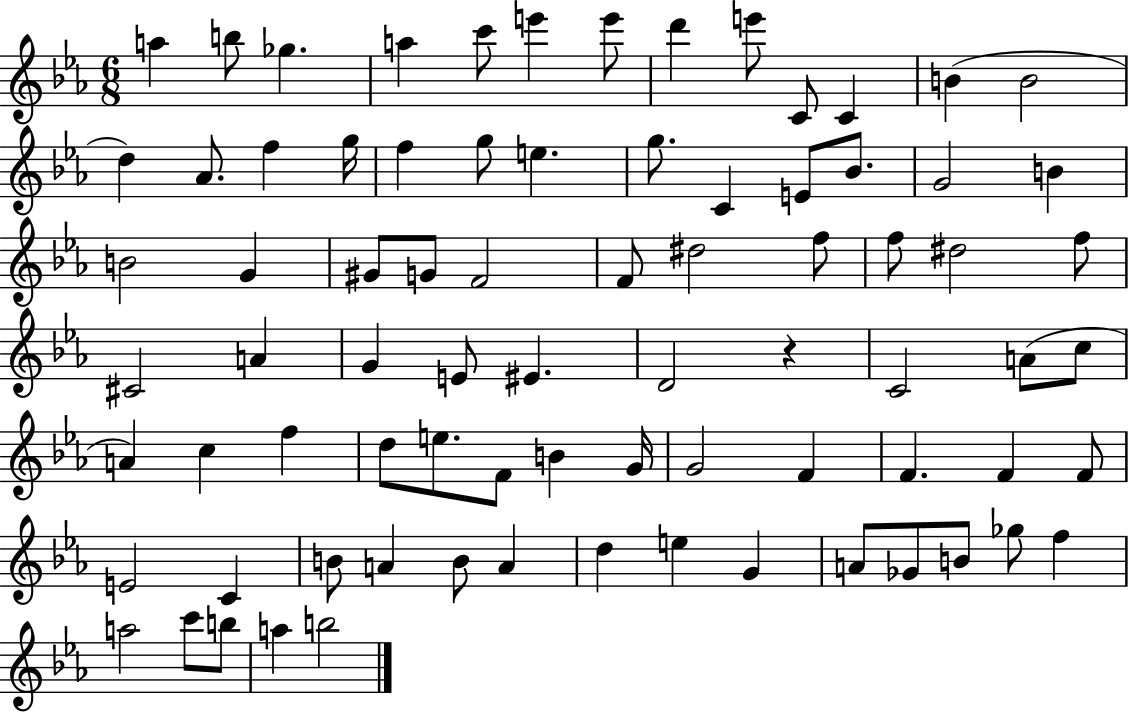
X:1
T:
M:6/8
L:1/8
K:Eb
=a2 =b _g3 | =a2 c' =e'2 =e' | d'2 =e' C C2 | (=B2 =B4 |
d2) A3/2 f2 g/2 | f2 g =e3 | g3/2 C2 =E B3/2 | G4 =B2 |
=B4 G2 | ^G =G F4 | F ^d4 f | f ^d4 f |
^C4 =A2 | G2 =E ^E3 | D4 z2 | C4 (=A c |
=A2) c2 f2 | d =e3/2 F =B2 G/2 | G4 F2 | F3 F2 F |
=E4 C2 | =B =A2 =B =A2 | d2 =e2 G2 | =A _G =B _g f2 |
=a4 c' =b | =a2 =b4 |]